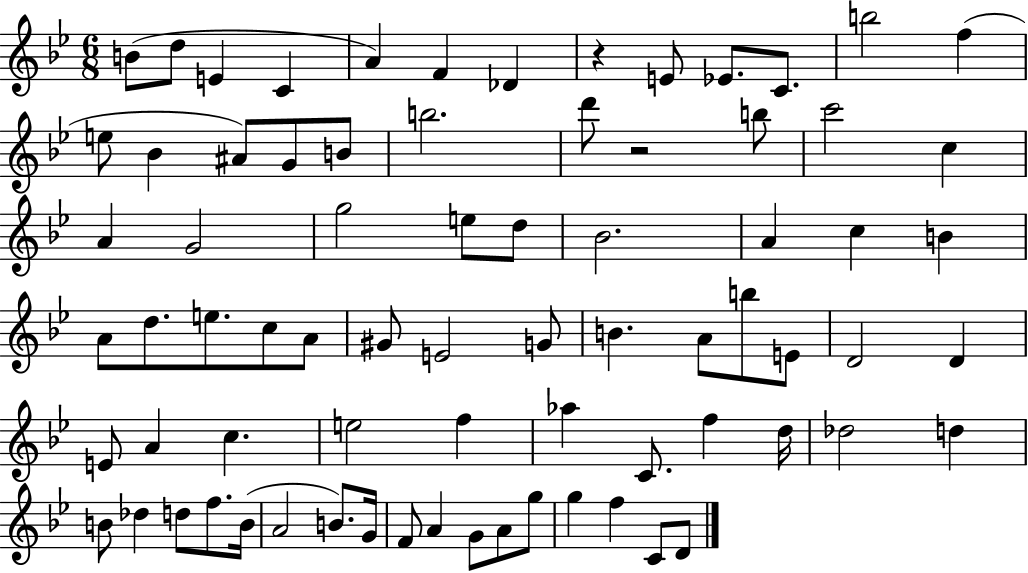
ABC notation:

X:1
T:
M:6/8
L:1/8
K:Bb
(=B d =E2 C2 | A2) F2 _D2 | z2 =E _E3/2 C3/2 | =b4 (f2 |
=e B2 ^A) G =B | =b6 | d' z4 =b | c'4 c2 |
A2 G4 | g4 =e d | B6 | A2 c2 =B2 |
A d3/2 =e3/2 c A | ^G =E4 =G | =B3 A =b =E | D4 D2 |
=E A2 c3 | =e4 f2 | _a2 C3/2 f2 d/2 | _d4 =d2 |
=B _d2 =d f3/2 (=B/2 | A4 =B3/2) G/2 | F A2 G A g | g2 f2 C D |]